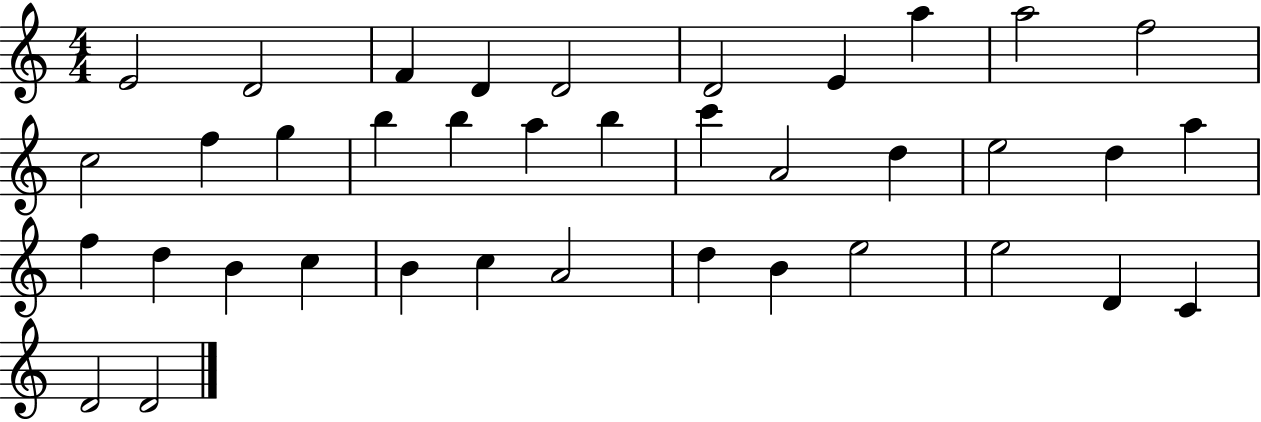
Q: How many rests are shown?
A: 0